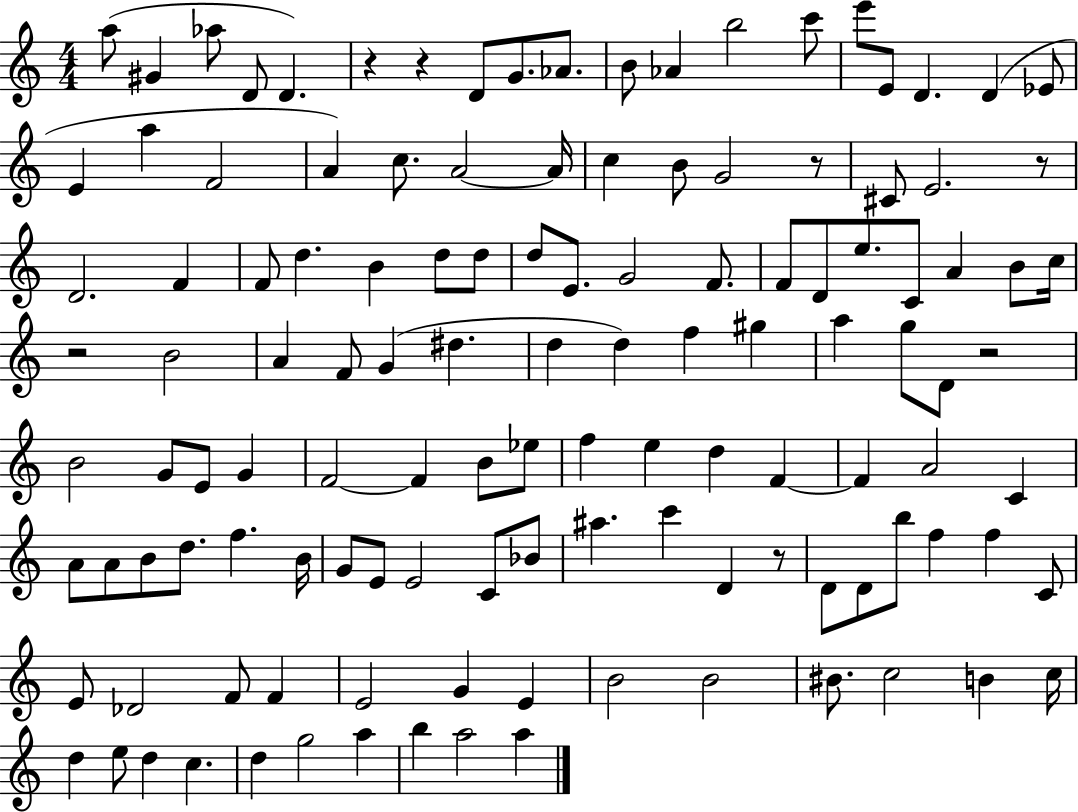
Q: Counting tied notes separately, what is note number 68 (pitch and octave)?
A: F5